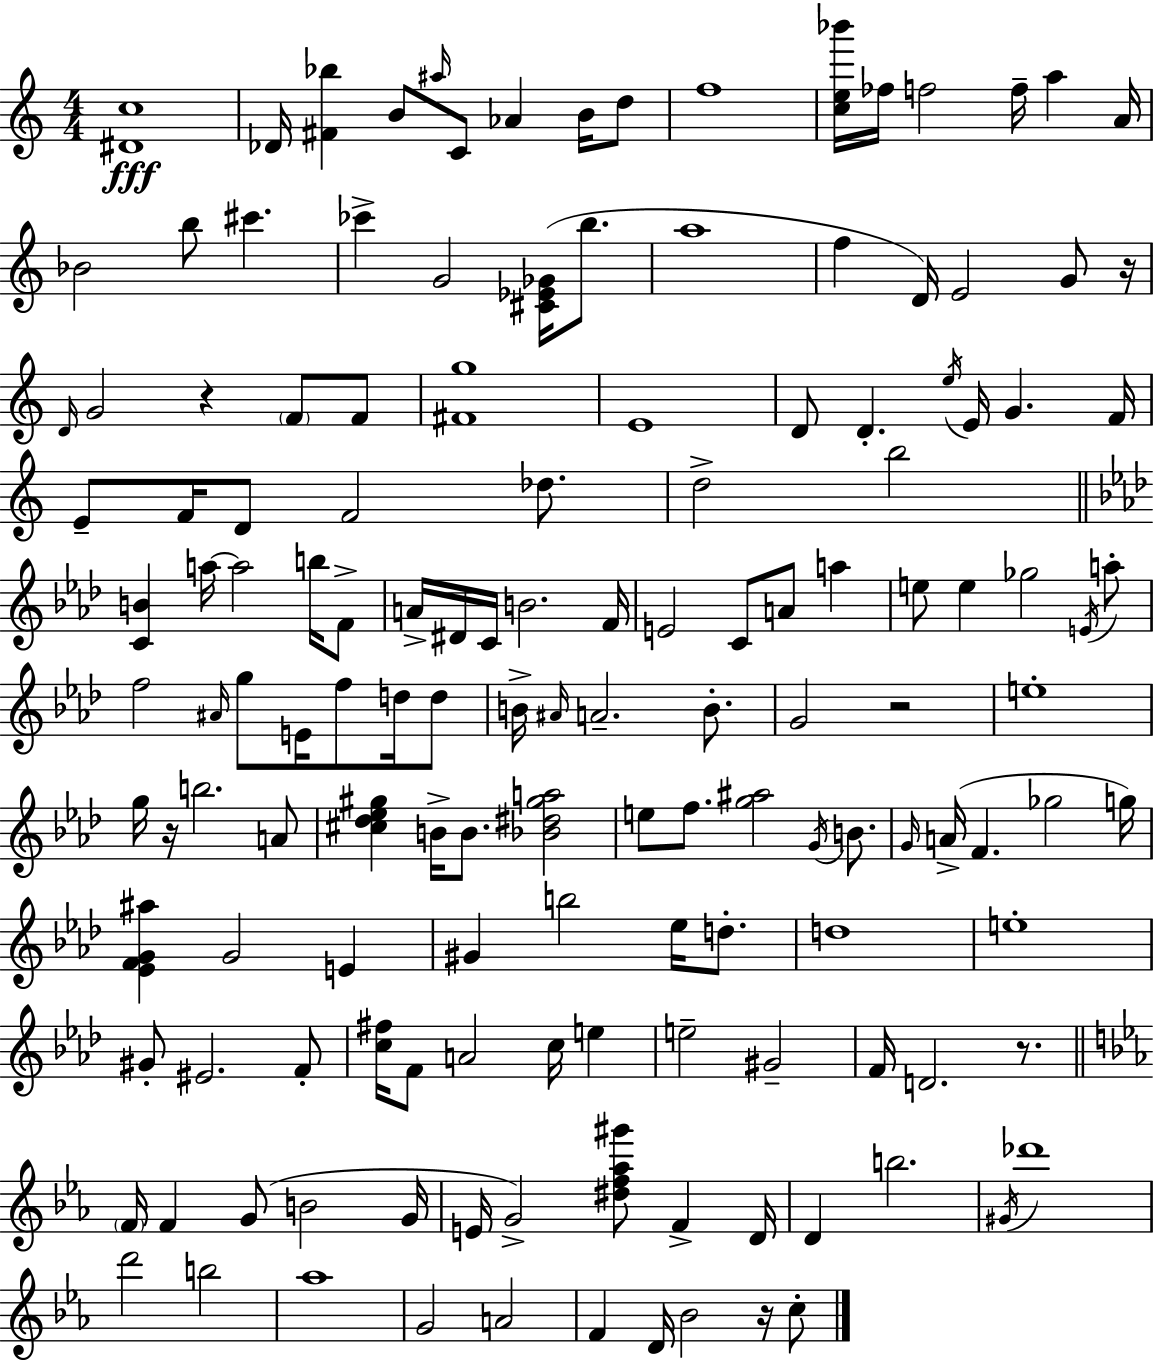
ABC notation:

X:1
T:
M:4/4
L:1/8
K:Am
!fff![^Dc]8 | _D/2 [^F_b]2 =B {^a/2} C _A2 =B/2 =d | f8 | [ce_b']/2 _f/2 =f4 !tenuto!=f/2 a2 A/2 |
_B4 =b ^c'3 | !accent!_c'2 G4 ([^C_E_G]/2 b3/2 | a8 | f2 D/2) E4 G z/2 |
{D/2} G4 z2 F F | [^Fg]8 | E8 | D .D3 {/e/2} E/2 G3 F/2 |
!tenuto!E F/2 D F4 _d3/2 | !accent!d4 b4 ||
K:Ab
[C=B]2 =a/2- =a4 =b/2 !accent!F | !accent!=A/2 ^D/2 C/2 =B6 F/2 | =E4 C =A =a2 | =e =e2 _g4 {/=E/2} .=a |
f4 {^A/2} g =E/2 f =d/2 =d | !accent!=B/2 {^A/2} !tenuto!=A6 .=B3/2 | G4 z4 | .=e8 |
g/2 z/2 =b6 =A | [^cde^g]2 !accent!=B/2 =B3/2 [_B^d^g=a]4 | =e f3/2 [g^a]4 {/G/2} =B3/2 | {G/2} (!accent!=A/2 F3 _g4 =g/2) |
[EFG^a]2 G4 =E2 | ^G2 =b4 e/2 .=d3/2 | =d8 | .=e8 |
.^G ^E6 .F | [c^f]/2 =F =A4 c/2 =e2 | !tenuto!=e4 !tenuto!^G4 | F/2 =D6 z3/2 ||
K:Eb
F/2 F2 (G =B4 G/2 | =E/2 !accent!G4) [^dfa^g'] !accent!F2 =D/2 | D2 =b6 | {/^G/2} _d'8 |
d'4 =b4 | a8 | G4 =A4 | F2 D/2 B4 z/2 .c |]